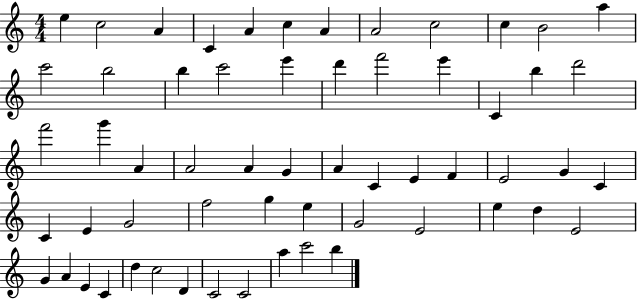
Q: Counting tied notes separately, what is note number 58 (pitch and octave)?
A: C6